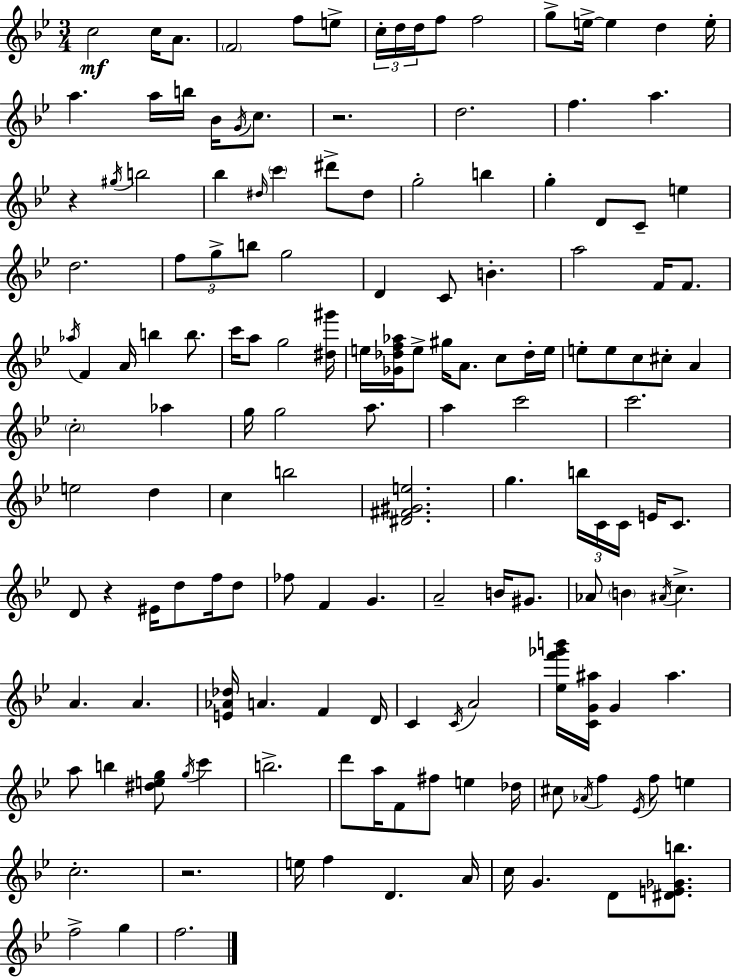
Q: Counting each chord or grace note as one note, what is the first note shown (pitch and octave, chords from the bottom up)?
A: C5